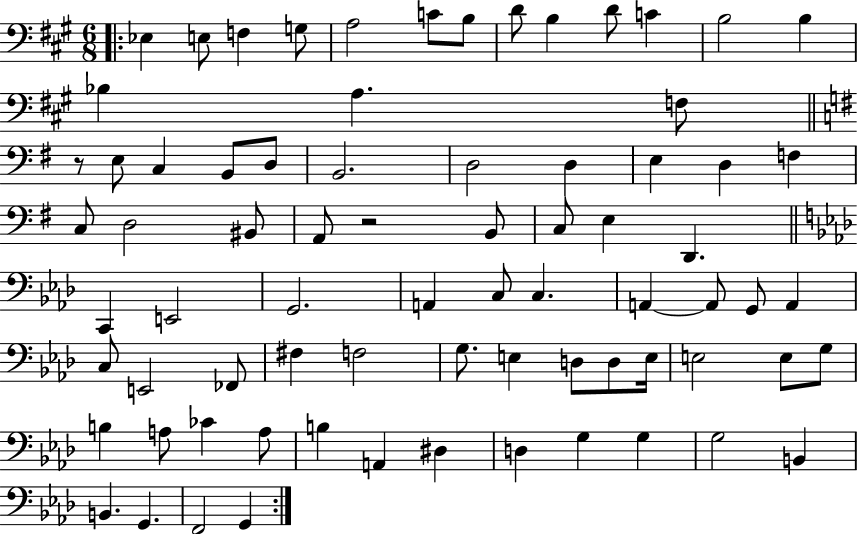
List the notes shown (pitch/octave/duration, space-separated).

Eb3/q E3/e F3/q G3/e A3/h C4/e B3/e D4/e B3/q D4/e C4/q B3/h B3/q Bb3/q A3/q. F3/e R/e E3/e C3/q B2/e D3/e B2/h. D3/h D3/q E3/q D3/q F3/q C3/e D3/h B#2/e A2/e R/h B2/e C3/e E3/q D2/q. C2/q E2/h G2/h. A2/q C3/e C3/q. A2/q A2/e G2/e A2/q C3/e E2/h Fb2/e F#3/q F3/h G3/e. E3/q D3/e D3/e E3/s E3/h E3/e G3/e B3/q A3/e Cb4/q A3/e B3/q A2/q D#3/q D3/q G3/q G3/q G3/h B2/q B2/q. G2/q. F2/h G2/q